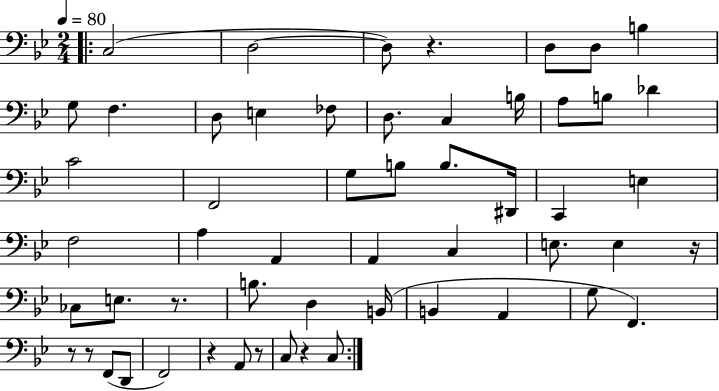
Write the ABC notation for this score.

X:1
T:
M:2/4
L:1/8
Q:1/4=80
K:Bb clef=bass
|: (C,4 | D,4- | D,) z3 | D, D, =B,2 |
G, F,3 | D, =E,2 _F, | D,3/2 C,2 =B,/2 | A, =B, _D2 |
C4 | F,,4 | G, =B, =B,3/2 ^D,,/2 | C,,2 =E,2 |
F,4 | A,2 A,,2 | A,,2 C,2 | =E,3/2 =E,2 z/2 |
_C, =E,3/2 z3/2 | =B,3/2 D,2 (=B,,/2 | =B,,2 A,,2 | G, F,,3) |
z z (F,, D,, | F,,4) | z2 A,, z | C, z2 C, :|